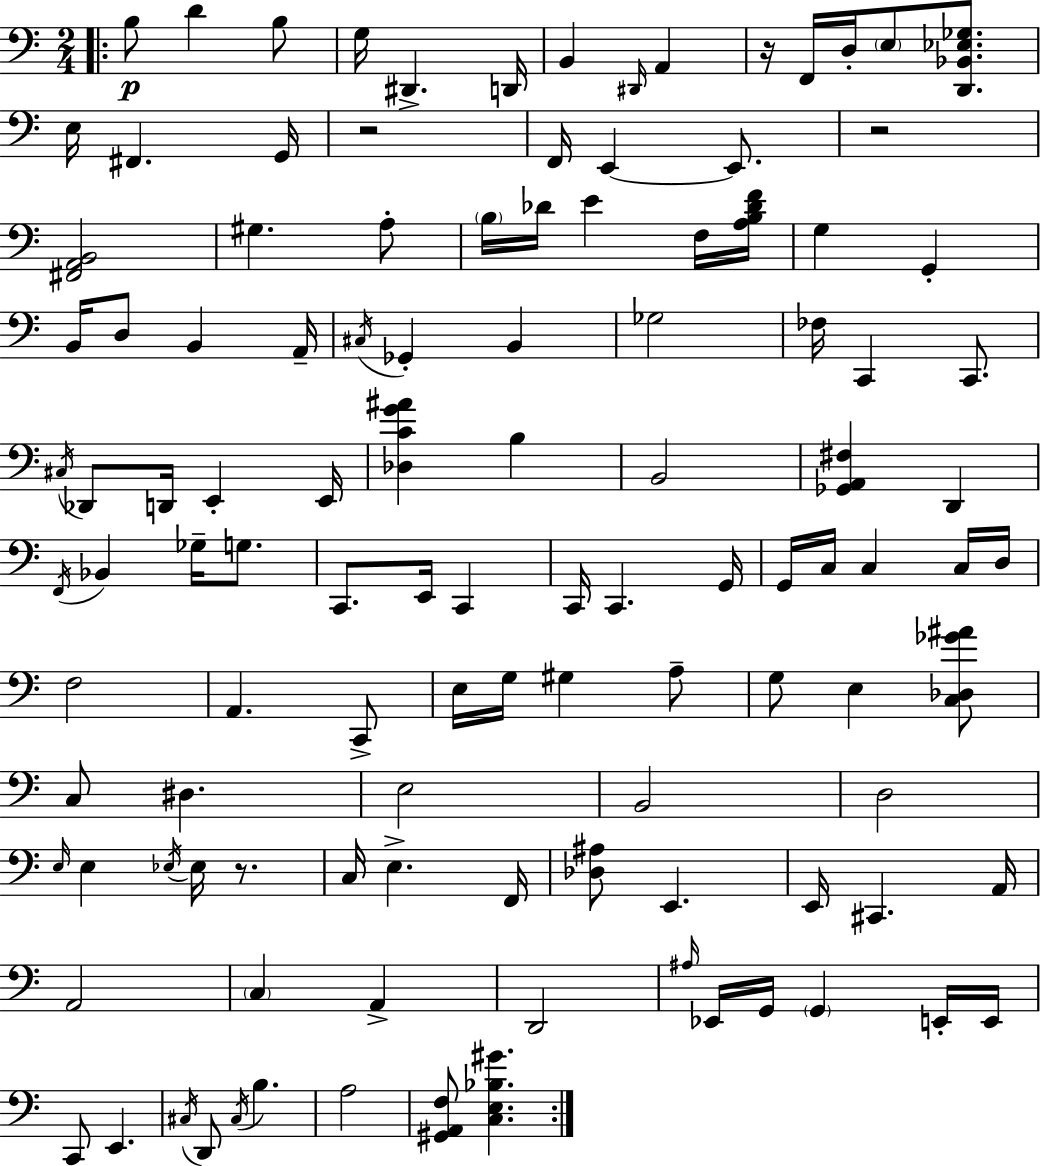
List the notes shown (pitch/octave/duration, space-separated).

B3/e D4/q B3/e G3/s D#2/q. D2/s B2/q {D#2/s} A2/q R/s F2/s D3/s E3/e [D2,Bb2,Eb3,Gb3]/e. E3/s F#2/q. G2/s R/h F2/s E2/q E2/e. R/h [F#2,A2,B2]/h G#3/q. A3/e B3/s Db4/s E4/q F3/s [A3,B3,Db4,F4]/s G3/q G2/q B2/s D3/e B2/q A2/s {C#3/s} Gb2/q B2/q Gb3/h Fb3/s C2/q C2/e. {C#3/s} Db2/e D2/s E2/q E2/s [Db3,C4,G4,A#4]/q B3/q B2/h [Gb2,A2,F#3]/q D2/q {F2/s} Bb2/q Gb3/s G3/e. C2/e. E2/s C2/q C2/s C2/q. G2/s G2/s C3/s C3/q C3/s D3/s F3/h A2/q. C2/e E3/s G3/s G#3/q A3/e G3/e E3/q [C3,Db3,Gb4,A#4]/e C3/e D#3/q. E3/h B2/h D3/h {E3/s} E3/q {Eb3/s} Eb3/s R/e. C3/s E3/q. F2/s [Db3,A#3]/e E2/q. E2/s C#2/q. A2/s A2/h C3/q A2/q D2/h {A#3/s} Eb2/s G2/s G2/q E2/s E2/s C2/e E2/q. {C#3/s} D2/e {C#3/s} B3/q. A3/h [G#2,A2,F3]/e [C3,E3,Bb3,G#4]/q.